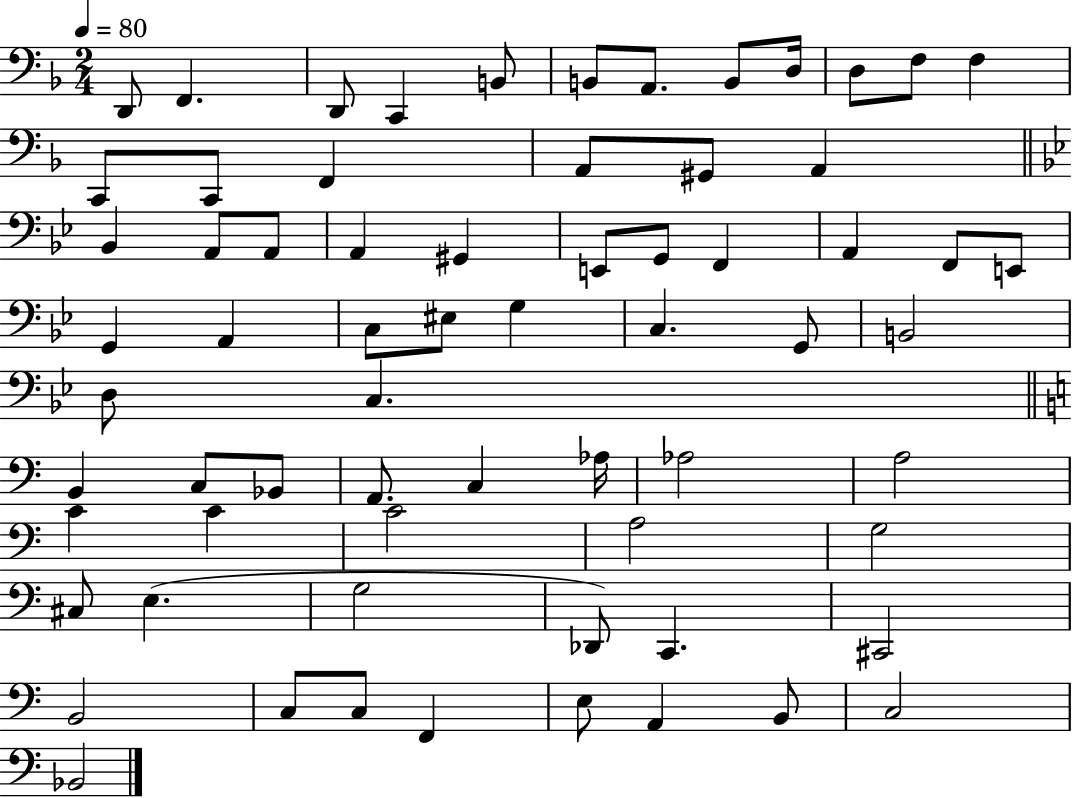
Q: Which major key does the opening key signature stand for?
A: F major